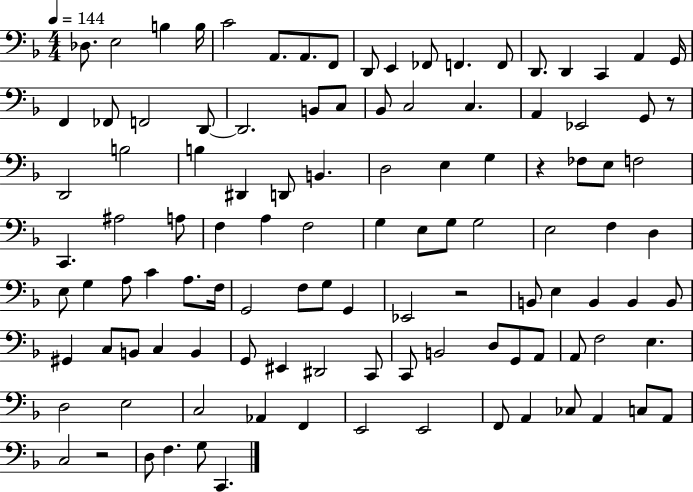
Db3/e. E3/h B3/q B3/s C4/h A2/e. A2/e. F2/e D2/e E2/q Fb2/e F2/q. F2/e D2/e. D2/q C2/q A2/q G2/s F2/q Fb2/e F2/h D2/e D2/h. B2/e C3/e Bb2/e C3/h C3/q. A2/q Eb2/h G2/e R/e D2/h B3/h B3/q D#2/q D2/e B2/q. D3/h E3/q G3/q R/q Fb3/e E3/e F3/h C2/q. A#3/h A3/e F3/q A3/q F3/h G3/q E3/e G3/e G3/h E3/h F3/q D3/q E3/e G3/q A3/e C4/q A3/e. F3/s G2/h F3/e G3/e G2/q Eb2/h R/h B2/e E3/q B2/q B2/q B2/e G#2/q C3/e B2/e C3/q B2/q G2/e E#2/q D#2/h C2/e C2/e B2/h D3/e G2/e A2/e A2/e F3/h E3/q. D3/h E3/h C3/h Ab2/q F2/q E2/h E2/h F2/e A2/q Cb3/e A2/q C3/e A2/e C3/h R/h D3/e F3/q. G3/e C2/q.